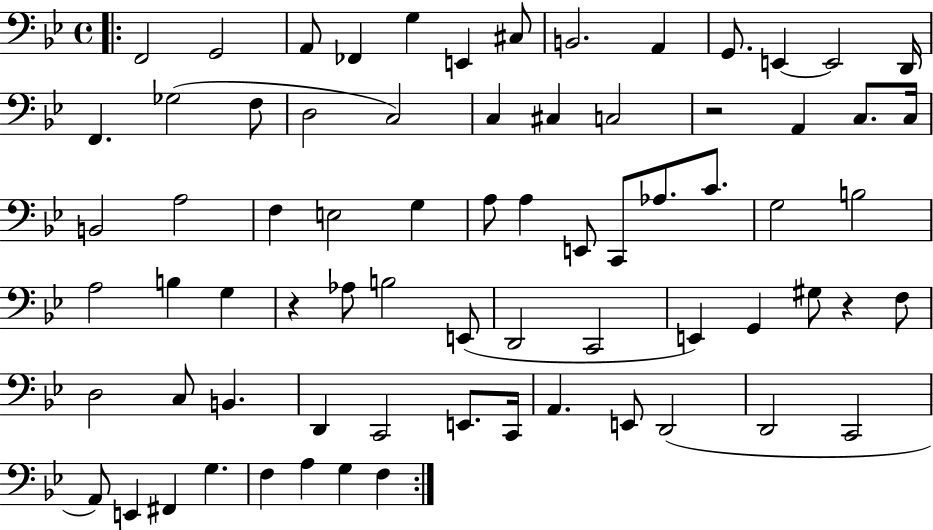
X:1
T:
M:C
L:1/8
K:Bb clef=bass
|: F,,4 G,,4 | A,, _F,,2 G,2 =E,,2 ^C, | =B,,6 A,,2 | G,,3/2 =E,,2- =E,,4 D,,/2 |
F,,3 (_G,4 F, | D,4 C,4) | C,2 ^C,2 =C,4 | z4 A,,2 C,3/2 C,/2 |
=B,,4 A,4 | F,2 =E,4 G,2 | A, A,2 =E,, C,, _A,3/2 C3/2 | G,4 =B,4 |
A,4 =B,2 G,2 | z2 _A, =B,4 (=E,, | D,,4 C,,4 | =E,,2) G,,2 ^G, z2 F, |
D,4 C, =B,,3 | D,,2 C,,4 =E,,3/2 C,,/2 | A,,3 =E,, (D,,4 | D,,4 C,,4 |
A,,) =E,,2 ^F,,2 G,3 | F,2 A,2 G,2 F,2 :|